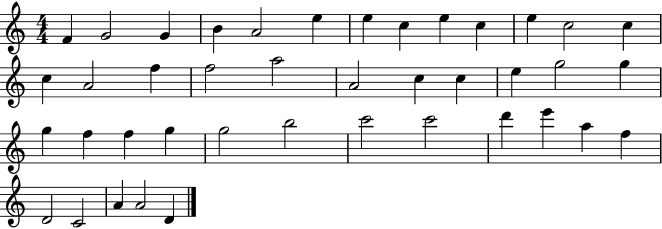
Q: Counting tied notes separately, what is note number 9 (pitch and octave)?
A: E5